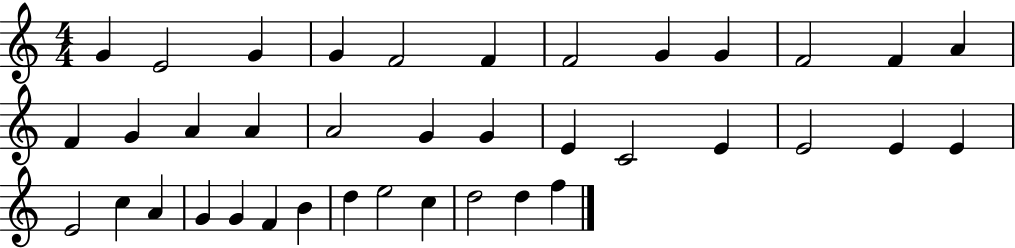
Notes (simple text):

G4/q E4/h G4/q G4/q F4/h F4/q F4/h G4/q G4/q F4/h F4/q A4/q F4/q G4/q A4/q A4/q A4/h G4/q G4/q E4/q C4/h E4/q E4/h E4/q E4/q E4/h C5/q A4/q G4/q G4/q F4/q B4/q D5/q E5/h C5/q D5/h D5/q F5/q